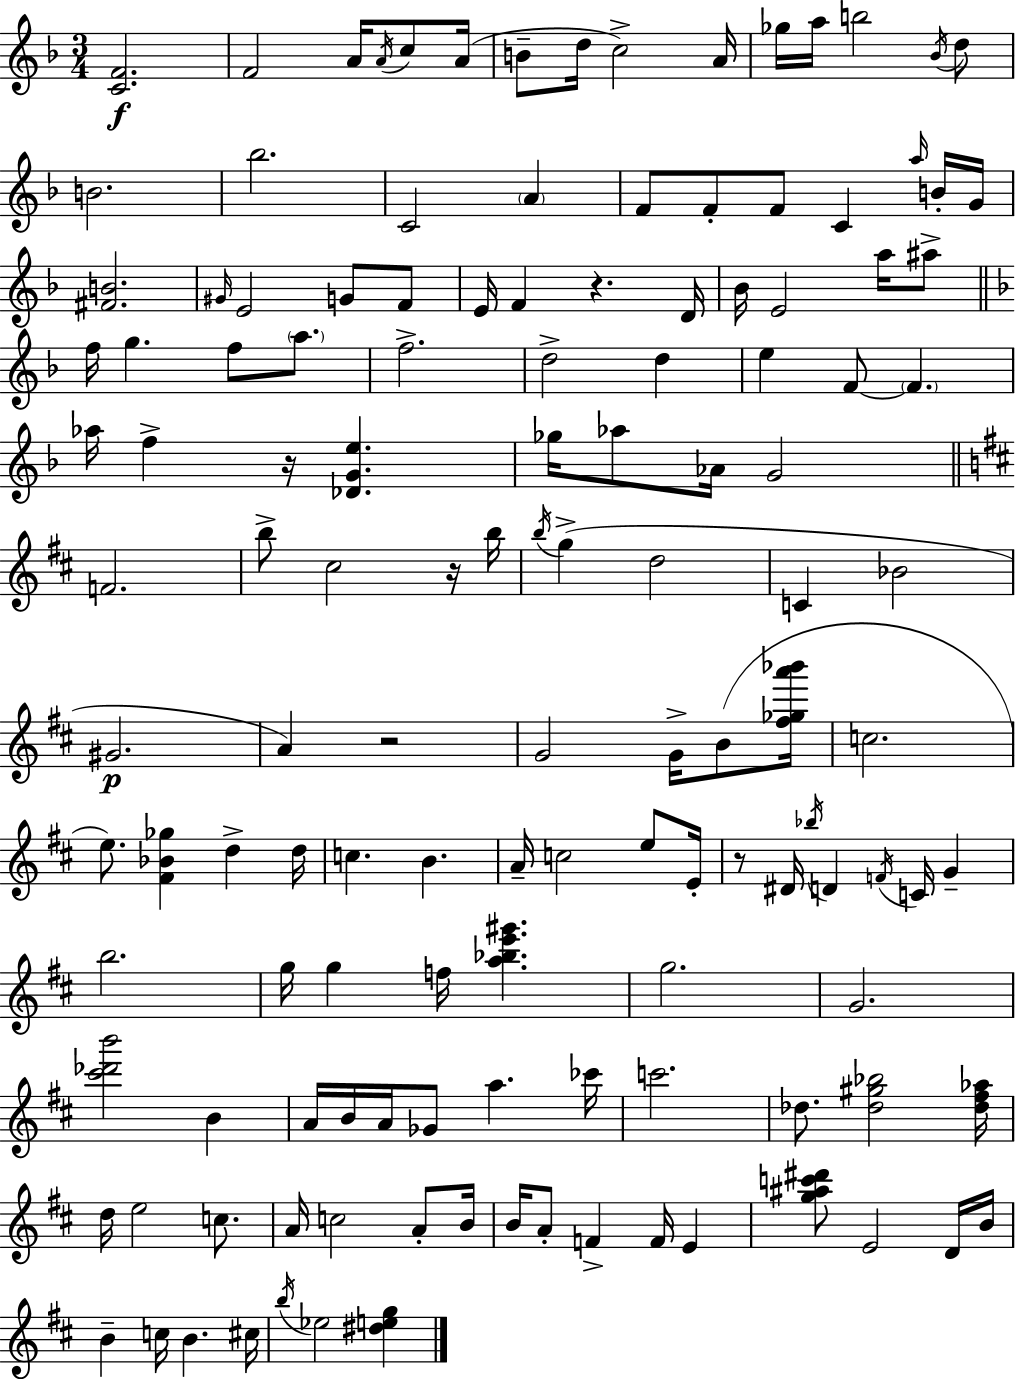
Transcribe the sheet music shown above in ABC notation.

X:1
T:
M:3/4
L:1/8
K:Dm
!f![CF]6 | F4 A/2 {/A/2} c (A/2 | !tenuto!=B d/2 !accent!c4) A/2 | _g/2 a/2 =b4 {/_B/2} d |
=B6 | b6 | C4 A2 | F .F F C2 {a/2} .=B/2 G/2 |
[^F=B]6 | {^G/2} E4 =G F | E/2 F2 z3 D/2 | B/2 E4 a/2 !accent!^a ||
K:F
f/2 g3 f a3/2 | !accent!f6 | !accent!d4 d2 | e2 F- F3 |
_a/2 !accent!f2 z/2 [_DGe]3 | _g/2 _a _A/2 =G4 ||
K:D
=F6 | !accent!b c4 z/2 b/2 | {/b/2} (!accent!g2 d4 | =C2 _B4 |
!p!^G6 | A2) z4 | G4 !accent!G/2 (B [f_ga'_b']/2 | =c6 |
e3/2) [F_B_g]2 !accent!d2 d/2 | =c3 B3 | !tenuto!A/2 =c4 e .E/2 | z ^D/2 {/_b/2} =D2 {/=F/2} =C/2 !tenuto!G2 |
b6 | g/2 g2 =f/2 [a_be'^g']3 | g6 | G6 |
[c'_d'b']4 B2 | A/2 B/2 A/2 _G a3 _c'/2 | =c'6 | _d3/2 [_d^g_b]4 [_df_a]/2 |
d/2 e4 =c3/2 | A/2 =c4 .A B/2 | B/2 .A !accent!=F2 =F/2 E2 | [g^a=c'^d'] E4 =D/2 B/2 |
!tenuto!B2 =c/2 B3 ^c/2 | {/b/2} _e4 [^d=eg]2 |]